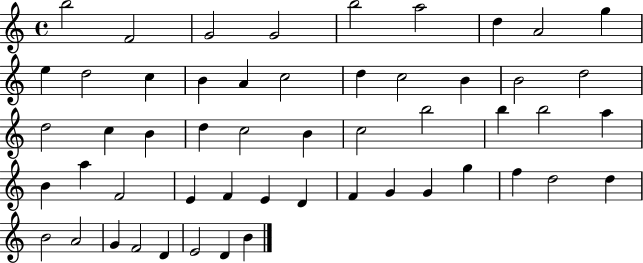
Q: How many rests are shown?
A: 0